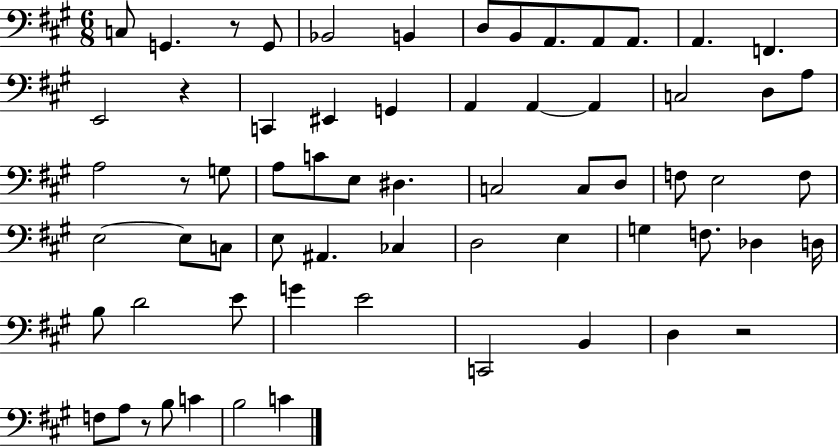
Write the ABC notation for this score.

X:1
T:
M:6/8
L:1/8
K:A clef=bass
=C, =G,,3 z =G,, | _B,,4 =B,,2 | D, B,, A,,3/2 A,, A,,3/2 | A,,3 =F,,3 |
E,,4 z2 | =C,,2 ^E,,2 =G,,2 | A,,2 A,,2- A,,2 | =C,4 D, A, |
A,4 z =G, | A, =C E, ^D,3 | =C,4 =C, D, | =F, E,4 =F, |
E,4- E, =C, | E, ^A,,3 _C,2 | D,4 E,2 | =G,2 =F,3/2 _D,2 =D,/2 |
B, D4 E | =G2 E4 | =C,,4 B,,2 | D,2 z4 |
=F, A, z B, =C2 | B,4 =C2 |]